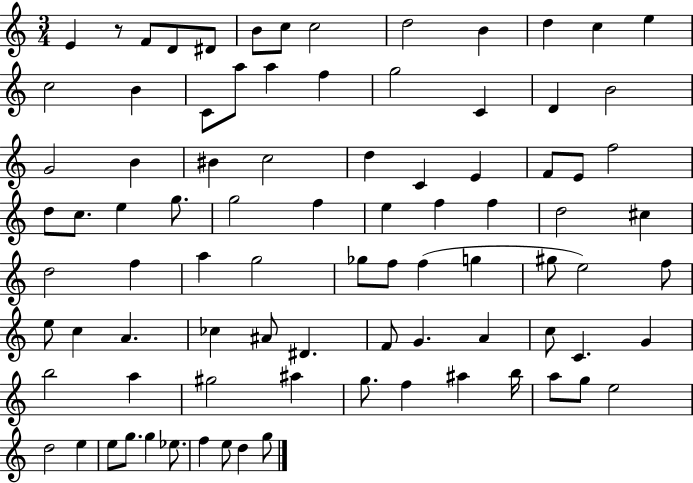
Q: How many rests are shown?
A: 1